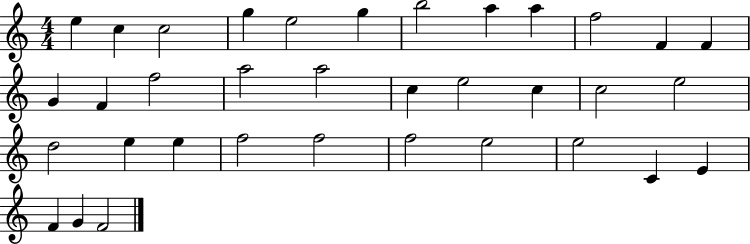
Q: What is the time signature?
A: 4/4